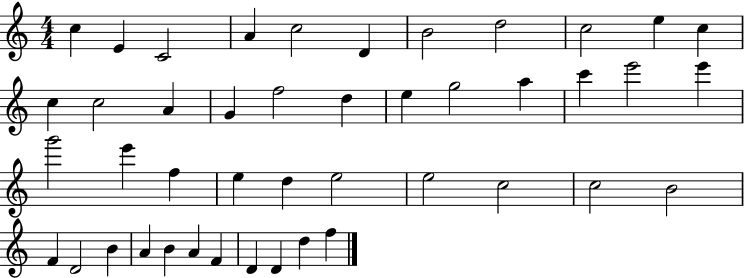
X:1
T:
M:4/4
L:1/8
K:C
c2 E2 C4 | A2 c4 D2 | B4 d4 | c4 e2 c2 |
c2 c4 A2 | G2 f4 d2 | e2 g4 a2 | c'2 e'4 e'2 |
g'4 e'2 f2 | e2 d2 e4 | e4 c4 | c4 B4 |
F2 D4 B2 | A2 B2 A2 F2 | D2 D2 d2 f2 |]